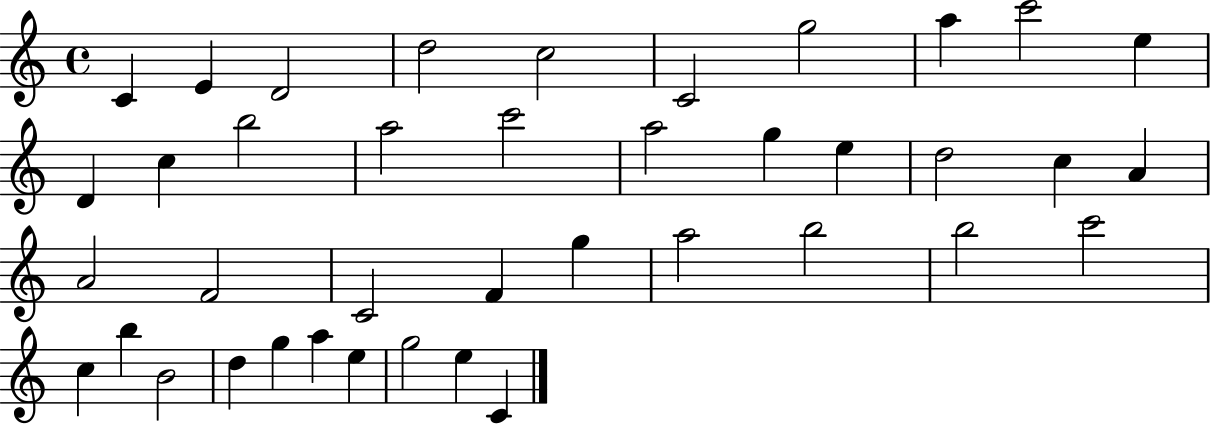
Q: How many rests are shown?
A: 0